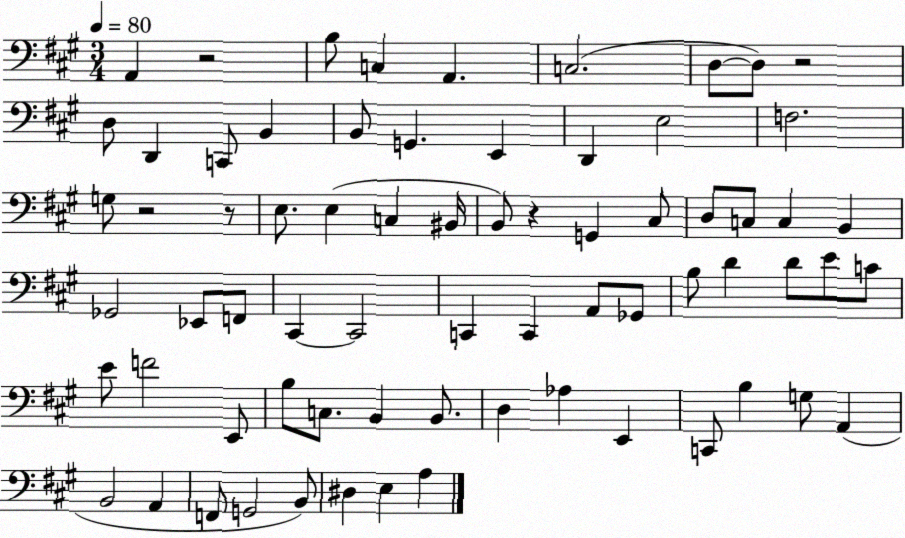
X:1
T:
M:3/4
L:1/8
Q:1/4=80
K:A clef=bass
A,,2 z4 | B, =C,2 A,,3 | (=C,6 | D,- D,) z4 |
D, D,,2 =C,, B,,2 | B,, =G,,3 E,,2 | D,,2 E,4 | =F,6 |
=G, z4 z | E,3/2 (E,2 =C,2 ^B,,/2 | B,,) z2 =G,,2 C, | D, =C, =C,2 B,,2 |
_G,,4 _E,, =F,, | C,,2- C,,4 | =C,,2 =C,,2 A,, _G,, | B, D2 D E =C |
E =F4 E,, | B, =C,3/2 B,,2 B,,3/2 | D,2 _A,2 E,,2 | =C,, B,2 =G, (A,,2 |
B,,4 A,,2 | =F,, =G,,4 B,,) | ^D,2 E,2 A,2 |]